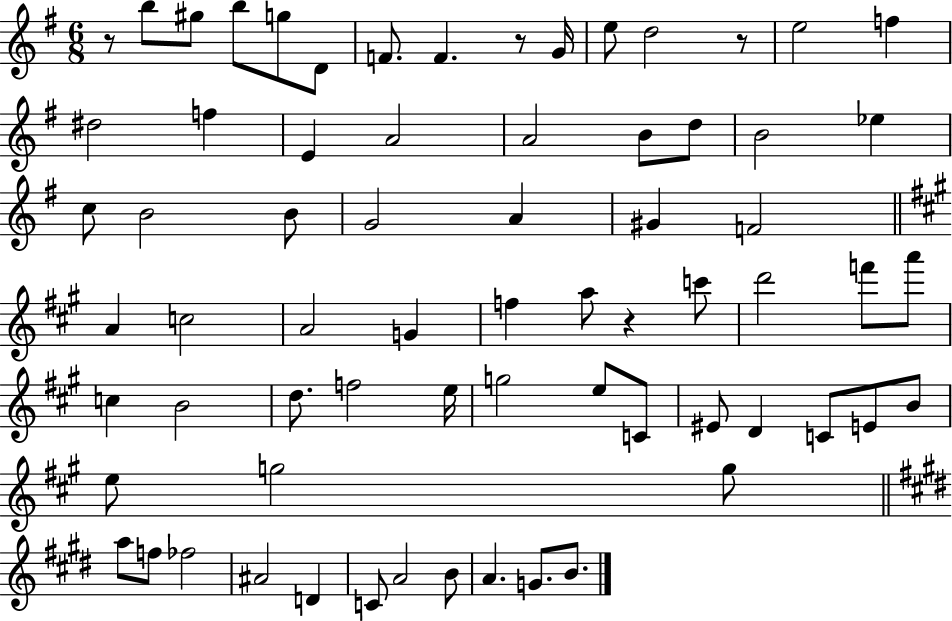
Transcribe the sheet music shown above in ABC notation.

X:1
T:
M:6/8
L:1/8
K:G
z b ^g b =g D | =F3/2 =F3 z G/2 | e d4 z | e4 =f2 |
^d4 =f2 | E2 A4 | A4 B d | B4 _e2 |
c B4 B | G4 A2 | ^G2 =F4 ||
K:A
A2 =c4 | A4 =G2 | =f2 a z2 =c' | d'4 =f' a' |
=c2 B4 | d3/2 =f4 e/2 | =g4 e =C | ^E D2 =C =E B |
e =g4 =g ||
K:E
a =f _f4 | ^A4 =D2 | =C A4 B | A3 =G3/2 B3/2 |]